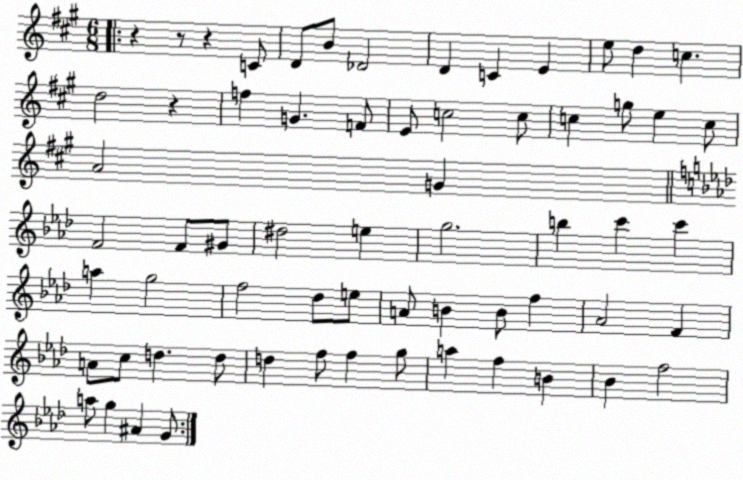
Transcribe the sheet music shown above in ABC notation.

X:1
T:
M:6/8
L:1/8
K:A
|: z2 z z2 =C | D B _D4 | D2 =C2 E2 | e d2 =c3 |
d4 z2 | =f2 =G3 =F | E =c4 =c | =c2 =g e2 =c |
A4 =G2 ||
K:Fm
F4 F ^G | ^d4 =e2 | g6 | =b2 c'2 c'2 |
=a2 g4 | f4 d =e | =A =B2 =B f2 | A4 F2 |
=A c =d3 =d | =d2 f f2 g | =a2 f2 =B2 | B2 f4 |
=a g2 ^A2 G :|